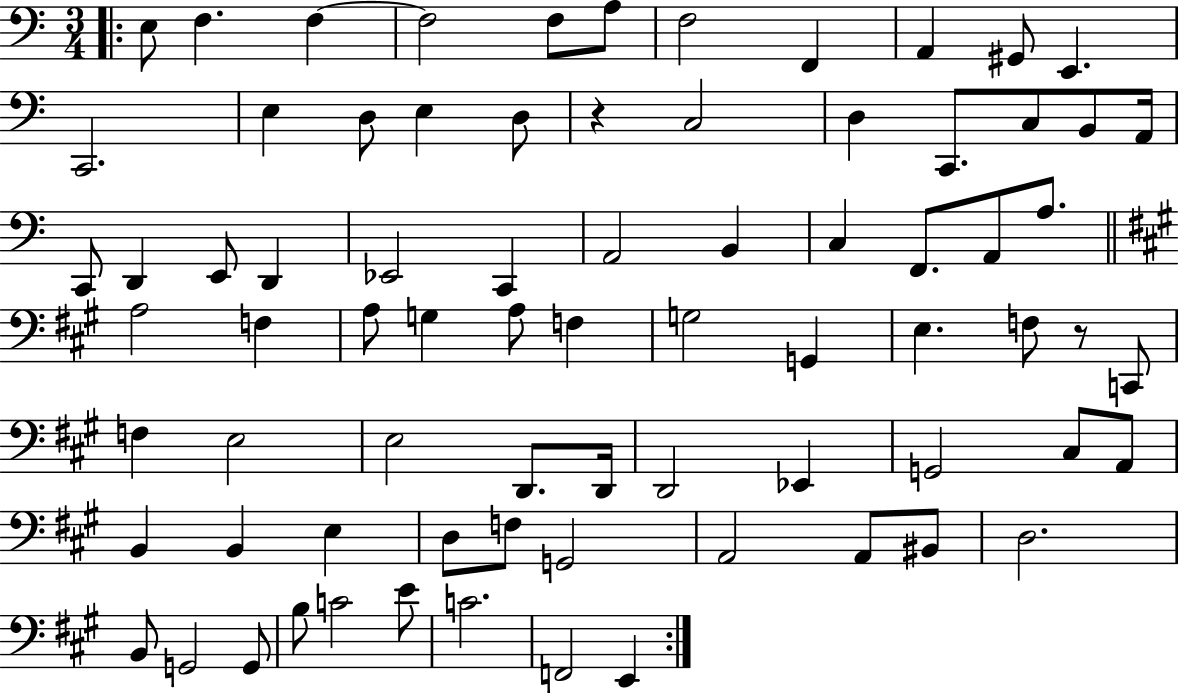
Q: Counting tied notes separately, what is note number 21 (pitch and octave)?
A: B2